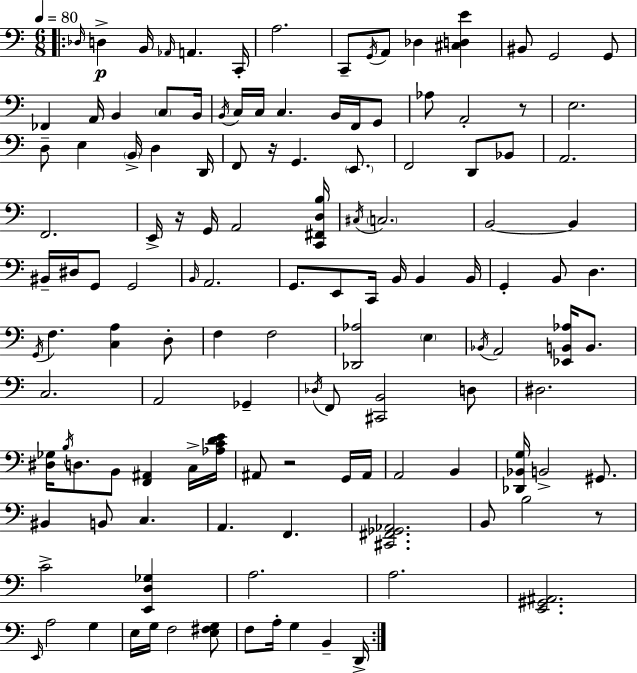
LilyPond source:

{
  \clef bass
  \numericTimeSignature
  \time 6/8
  \key a \minor
  \tempo 4 = 80
  \repeat volta 2 { \bar ".|:" \grace { des16 }\p d4-> b,16 \grace { aes,16 } a,4. c,16-. | a2. | c,8-- \acciaccatura { g,16 } a,8 des4 <cis d e'>4 | bis,8 g,2 g,8 | \break fes,4 a,16 b,4 \parenthesize c8 b,16 | \acciaccatura { b,16 } c16 c16 c4. b,16 f,16 g,8 | aes8 a,2-. r8 | e2. | \break d8-- e4 \parenthesize b,16-> d4 d,16 | f,8 r16 g,4. \parenthesize e,8. | f,2 d,8 bes,8 | a,2. | \break f,2. | e,16-> r16 g,16 a,2 <c, fis, d b>16 | \acciaccatura { cis16 } \parenthesize c2. | b,2~ b,4 | \break bis,16-- dis16 g,8 g,2 | \grace { b,16 } a,2. | g,8. e,8 c,16 b,16 b,4 b,16 | g,4-. b,8 d4. | \break \acciaccatura { g,16 } f4. <c a>4 d8-. | f4 f2 | <des, aes>2 \parenthesize e4 | \acciaccatura { bes,16 } a,2 <ees, b, aes>16 b,8. | \break c2. | a,2 ges,4-- | \acciaccatura { des16 } f,8 <cis, b,>2 d8 | dis2. | \break <dis ges>16 \acciaccatura { b16 } d8. b,8 <f, ais,>4 c16-> <aes c' d' e'>16 | ais,8 r2 g,16 ais,16 | a,2 b,4 | <des, bes, g>16 b,2-> gis,8. | \break bis,4 b,8 c4. | a,4. f,4. | <cis, fis, ges, aes,>2. | b,8 b2 r8 | \break c'2-> <e, d ges>4 | a2. | a2. | <e, gis, ais,>2. | \break \grace { e,16 } a2 g4 | e16 g16 f2 <e fis g>8 | f8 a16-. g4 b,4-- d,16-> | }
}